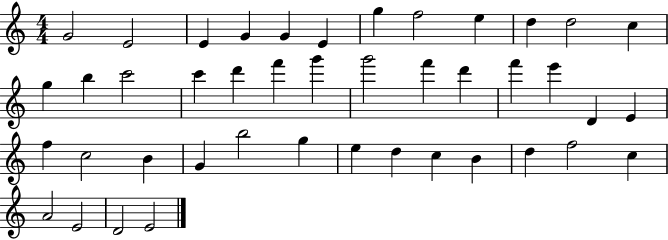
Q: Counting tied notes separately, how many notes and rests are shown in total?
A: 43